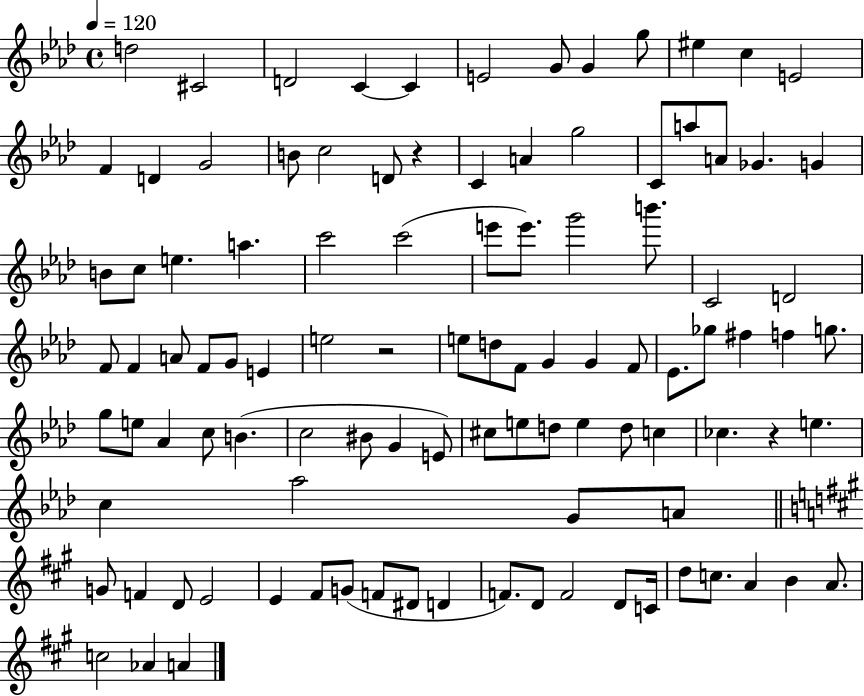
X:1
T:
M:C
L:1/8
Q:1/4=120
K:Ab
=d4 ^C4 | =D4 C2- C2 | =E4 G G2 g | ^e2 c2 =E4 |
F2 =D2 G4 | =B c4 =D z2 | C2 =A2 g4 | C =a =A _G3 =G2 |
=B c =e3 =a3 | c'4 (c'4 | =e' =e'3/2) g'4 =b'3/2 | C4 =D4 |
F F2 =A F G =E2 | =e4 z4 | =e =d F G2 G2 F | E3/2 _g ^f2 =f2 =g3/2 |
g =e A2 c (=B3 | c4 ^B G2 =E) | ^c =e =d =e2 =d =c2 | _c3 z2 =e3 |
c2 a4 G =A ||
K:A
=G =F2 D E4 | E2 F (=G =F ^D =D2 | =F3/2) D =F4 D =C/2 | d =c3/2 A2 B2 A3/2 |
=c4 _A2 =A2 |]